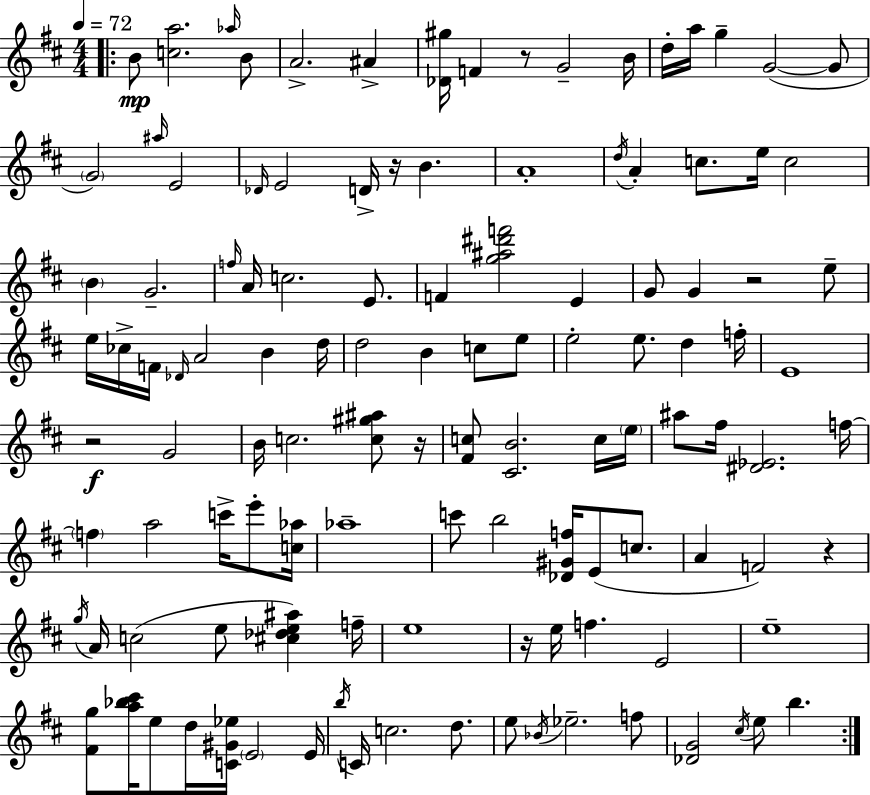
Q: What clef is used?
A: treble